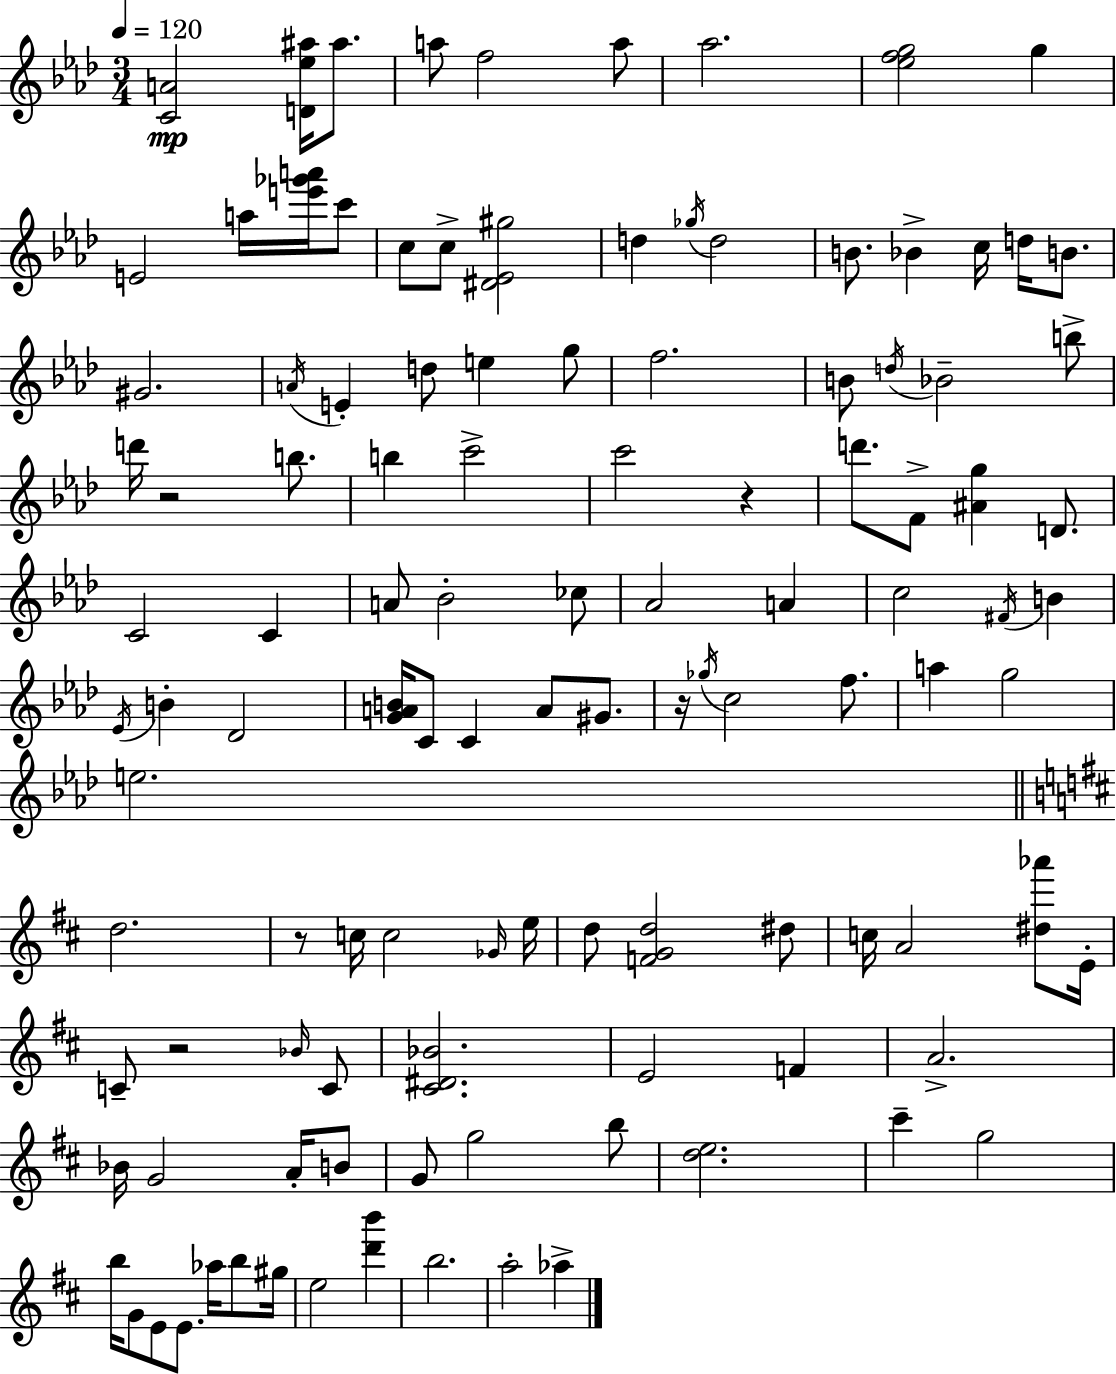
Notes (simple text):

[C4,A4]/h [D4,Eb5,A#5]/s A#5/e. A5/e F5/h A5/e Ab5/h. [Eb5,F5,G5]/h G5/q E4/h A5/s [E6,Gb6,A6]/s C6/e C5/e C5/e [D#4,Eb4,G#5]/h D5/q {Gb5/s} D5/h B4/e. Bb4/q C5/s D5/s B4/e. G#4/h. {A4/s} E4/q D5/e E5/q G5/e F5/h. B4/e {D5/s} Bb4/h B5/e D6/s R/h B5/e. B5/q C6/h C6/h R/q D6/e. F4/e [A#4,G5]/q D4/e. C4/h C4/q A4/e Bb4/h Cb5/e Ab4/h A4/q C5/h {F#4/s} B4/q {Eb4/s} B4/q Db4/h [G4,A4,B4]/s C4/e C4/q A4/e G#4/e. R/s {Gb5/s} C5/h F5/e. A5/q G5/h E5/h. D5/h. R/e C5/s C5/h {Gb4/s} E5/s D5/e [F4,G4,D5]/h D#5/e C5/s A4/h [D#5,Ab6]/e E4/s C4/e R/h {Bb4/s} C4/e [C#4,D#4,Bb4]/h. E4/h F4/q A4/h. Bb4/s G4/h A4/s B4/e G4/e G5/h B5/e [D5,E5]/h. C#6/q G5/h B5/s G4/e E4/e E4/e. Ab5/s B5/e G#5/s E5/h [D6,B6]/q B5/h. A5/h Ab5/q